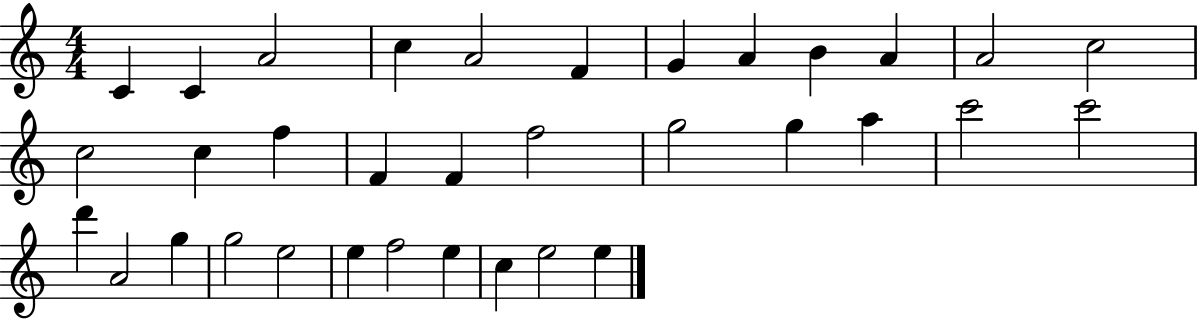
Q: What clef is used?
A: treble